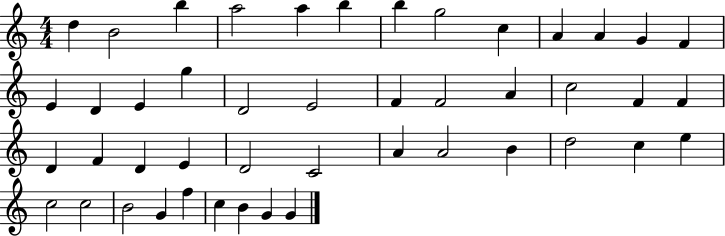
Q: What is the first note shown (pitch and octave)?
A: D5